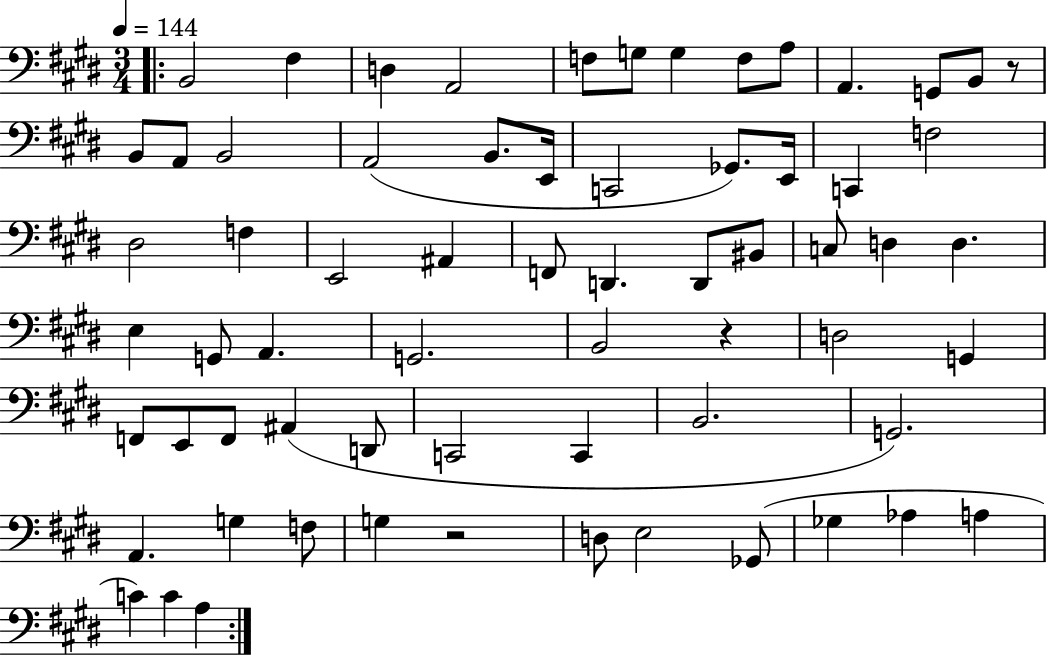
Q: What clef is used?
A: bass